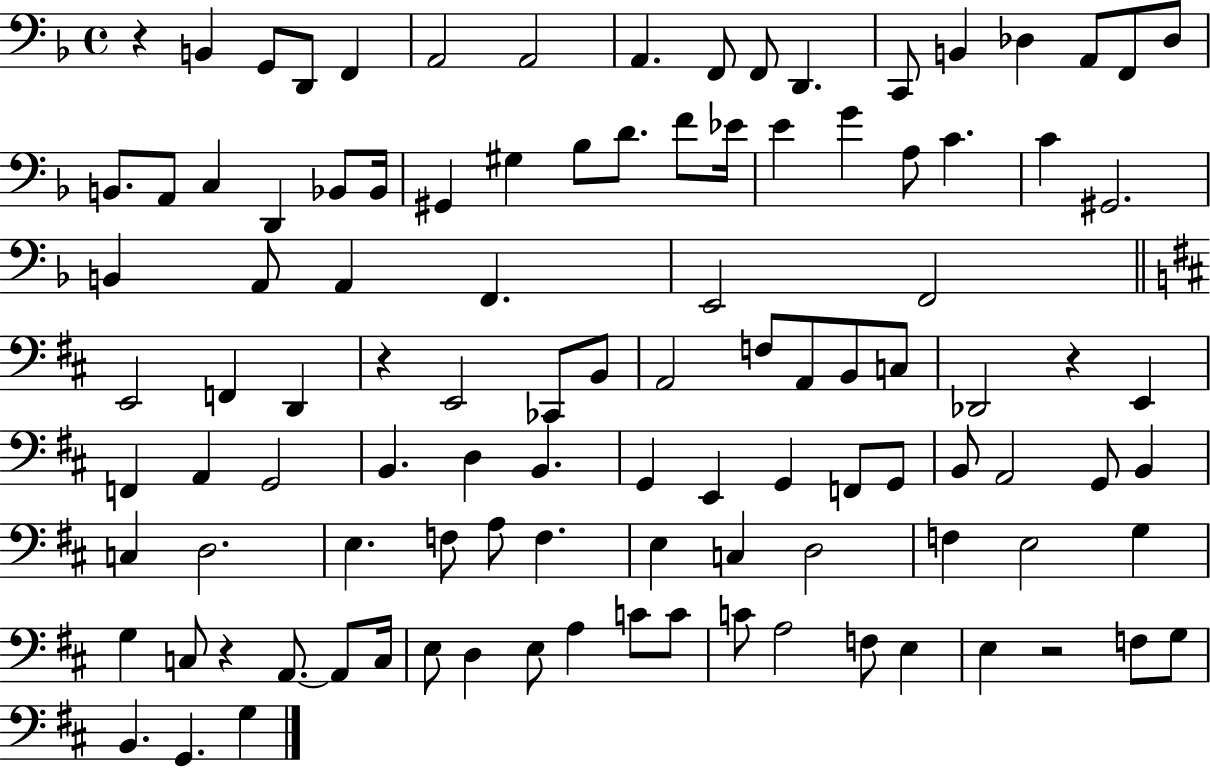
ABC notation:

X:1
T:
M:C
L:1/8
K:F clef=bass
z2 =B,,2 G,, D,, F,,2 | A,,4 A,,4 | A,,3 F,, F,, D,,3 | C,, =B,,2 _D,2 A,, F,, _D, |
=B,,3/2 A,, C,2 D,,2 _B,, _B,,/2 | ^G,,2 ^G,2 B, D3/2 F _E/2 | E2 G2 A, C3 | C2 ^G,,6 |
=B,,2 A,, A,,2 F,,3 | E,,4 F,,4 ||
K:Bm clef=bass
E,,4 =F,,2 D,,2 | z2 E,,4 _C,, B,, | A,,4 =F, A,, B,, =C, | _D,,4 z2 E,,2 |
=F,,2 A,,2 G,,4 | B,,3 D,2 B,,3 | G,,2 E,,2 G,,2 =F,, G,, | B,, A,,4 G,, B,,2 |
=C,2 D,6 | E,3 =F, A, =F,3 | E,2 =C,2 D,4 | =F,2 E,4 G,2 |
G,2 =C, z2 A,,3/2- A,, =C,/2 | E, D,2 E, A,2 =C =C | =C A,4 =F, E,2 | E,2 z4 =F, G, |
B,,3 G,,3 G,2 |]